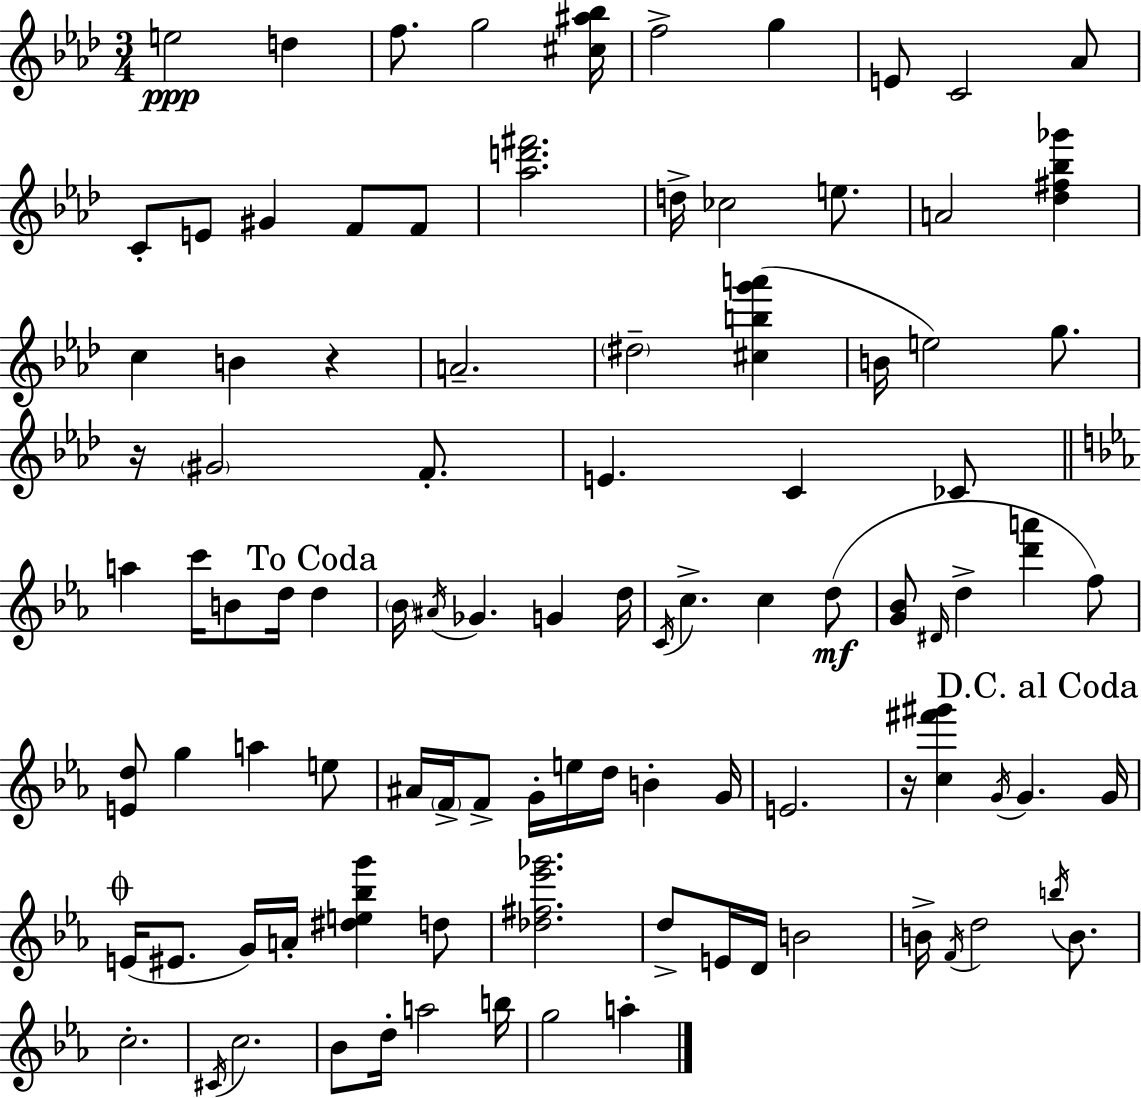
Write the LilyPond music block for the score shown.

{
  \clef treble
  \numericTimeSignature
  \time 3/4
  \key aes \major
  e''2\ppp d''4 | f''8. g''2 <cis'' ais'' bes''>16 | f''2-> g''4 | e'8 c'2 aes'8 | \break c'8-. e'8 gis'4 f'8 f'8 | <aes'' d''' fis'''>2. | d''16-> ces''2 e''8. | a'2 <des'' fis'' bes'' ges'''>4 | \break c''4 b'4 r4 | a'2.-- | \parenthesize dis''2-- <cis'' b'' g''' a'''>4( | b'16 e''2) g''8. | \break r16 \parenthesize gis'2 f'8.-. | e'4. c'4 ces'8 | \bar "||" \break \key ees \major a''4 c'''16 b'8 d''16 d''4 | \once \override Score.RehearsalMark.break-visibility = #begin-of-line-invisible \once \override Score.RehearsalMark.self-alignment-X = #RIGHT \mark "To Coda" \parenthesize bes'16 \acciaccatura { ais'16 } ges'4. g'4 d''16 | \acciaccatura { c'16 } c''4.-> c''4 d''8(\mf | <g' bes'>8 \grace { dis'16 } d''4-> <d''' a'''>4 f''8) | \break <e' d''>8 g''4 a''4 e''8 | ais'16 \parenthesize f'16-> f'8-> g'16-. e''16 d''16 b'4-. g'16 | e'2. | r16 <c'' fis''' gis'''>4 \acciaccatura { g'16 } g'4. g'16 | \break \once \override Score.RehearsalMark.break-visibility = #begin-of-line-invisible \once \override Score.RehearsalMark.self-alignment-X = #RIGHT \mark "D.C. al Coda" <>^\markup { \musicglyph "scripts.coda" } e'16( eis'8. g'16) a'16-. <dis'' e'' bes'' g'''>4 d''8 | <des'' fis'' ees''' ges'''>2. | d''8-> e'16 d'16 b'2 | b'16-> \acciaccatura { f'16 } d''2 \acciaccatura { b''16 } b'8. | \break c''2.-. | \acciaccatura { cis'16 } c''2. | bes'8 d''16-. a''2 b''16 | g''2 a''4-. | \break \bar "|."
}